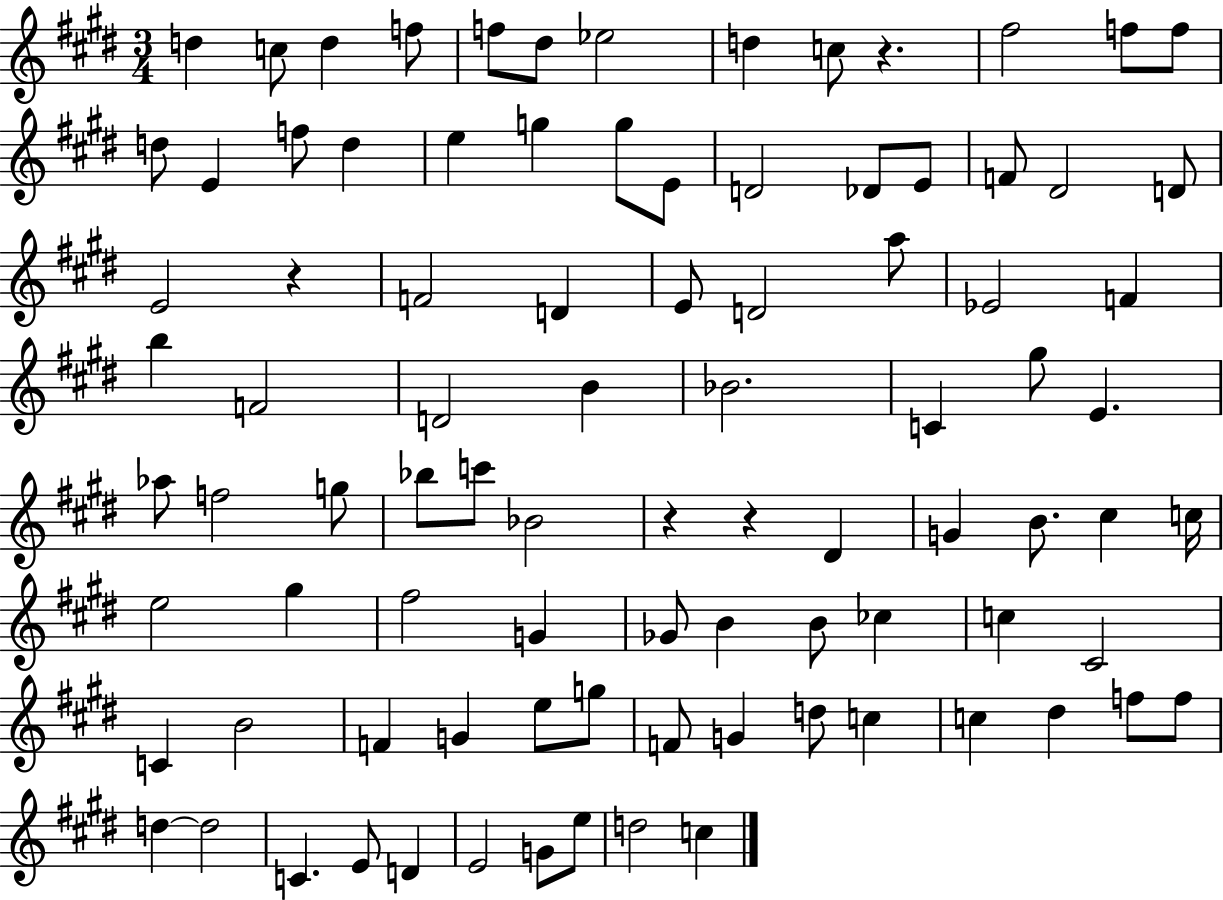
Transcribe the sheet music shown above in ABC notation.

X:1
T:
M:3/4
L:1/8
K:E
=d2 =c =d2 =f | =f d _e4 | =d2 =c z3 | f4 =f =f |
=d E2 =f =d2 | e2 =g2 =g E | =D4 _D E | =F D4 =D |
E4 z2 | =F4 =D2 | E =D4 a | _E4 =F2 |
b2 =F4 | =D4 B2 | _B6 | =C2 g E3 |
_a =f4 =g | _b =c' _B4 | z2 z2 D2 | =G2 B3/2 c2 =c/2 |
e4 g2 | f4 =G2 | _G B2 B _c2 | =c2 ^C4 |
=C2 B4 | =F2 =G2 e =g | =F =G2 =d =c2 | =c2 d2 =f =f |
=d2- =d4 | =C3 E =D2 | E4 =G e | =d4 =c2 |]